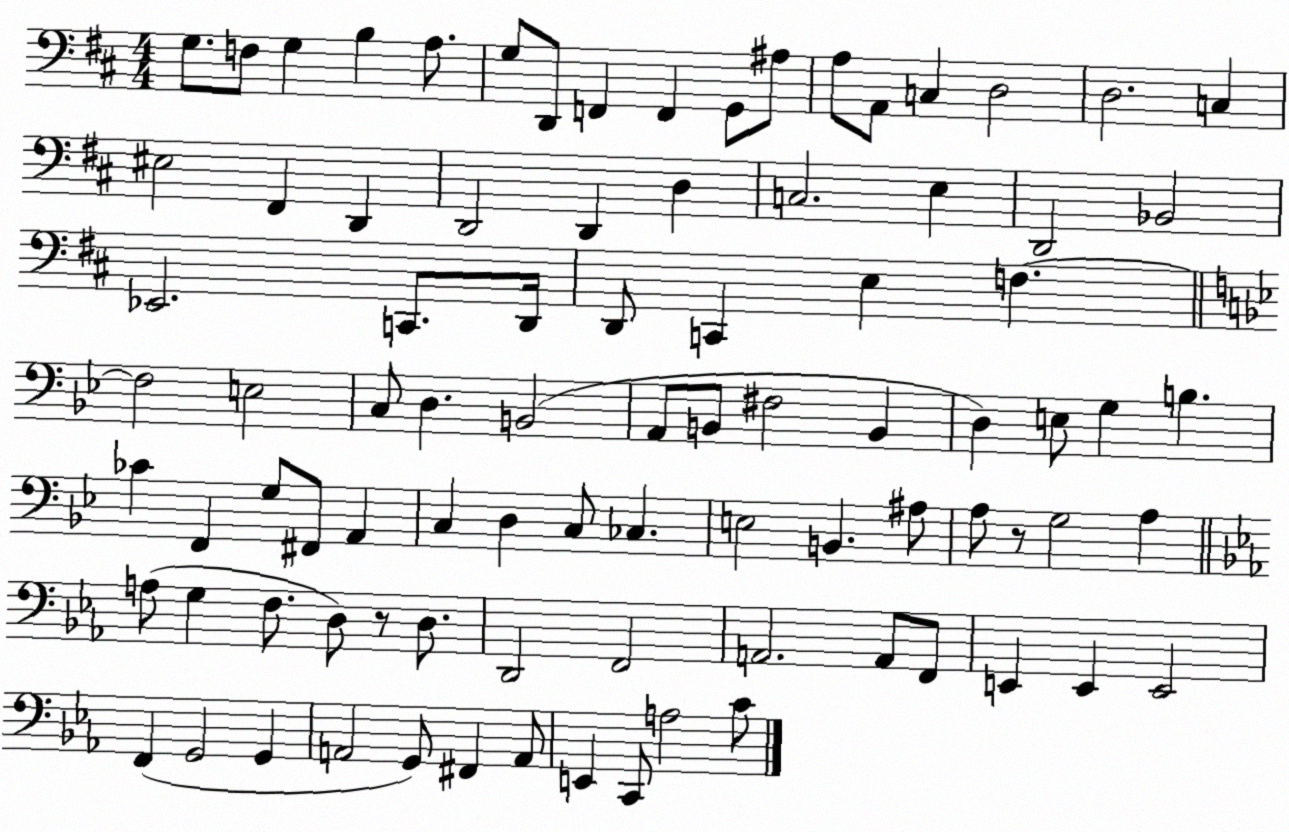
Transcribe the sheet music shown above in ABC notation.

X:1
T:
M:4/4
L:1/8
K:D clef=bass
G,3/2 =F, G,2 B,2 A,3/2 | G, D,, =F,,2 =F,,2 G,, ^A, | A, A,, =C,2 D,4 | D,6 =C,2 |
^E,4 F,,2 D,,2 | D,,4 D,,2 D,2 | =C,6 E,2 | D,,4 _B,,4 |
_E,,6 =C,,3/2 D,,/2 | D,, =C,,2 E,2 =F,3- ||
K:Bb clef=bass
F,4 =E,4 | C, D,3 (=B,,4 | A,, =B,, ^F,4 =B,,2 | D,2) =E, G,2 =B,3 |
_C2 F,,2 G, ^F,, A,,2 | C,2 D,2 C, _C,3 | =E,4 =B,,3 ^A, | A, z G,4 A,2 ||
K:Cm clef=bass
(=A, G,2 F,3/2 D,) z D,3/2 | D,,4 F,,4 | =A,,6 =A,, F,, | =E,,2 =E,,2 =E,,4 |
(F,,2 G,,4 G,,2 | =A,,4 G,,) ^F,,2 =A,, | =E,,2 C,, =A,4 C |]